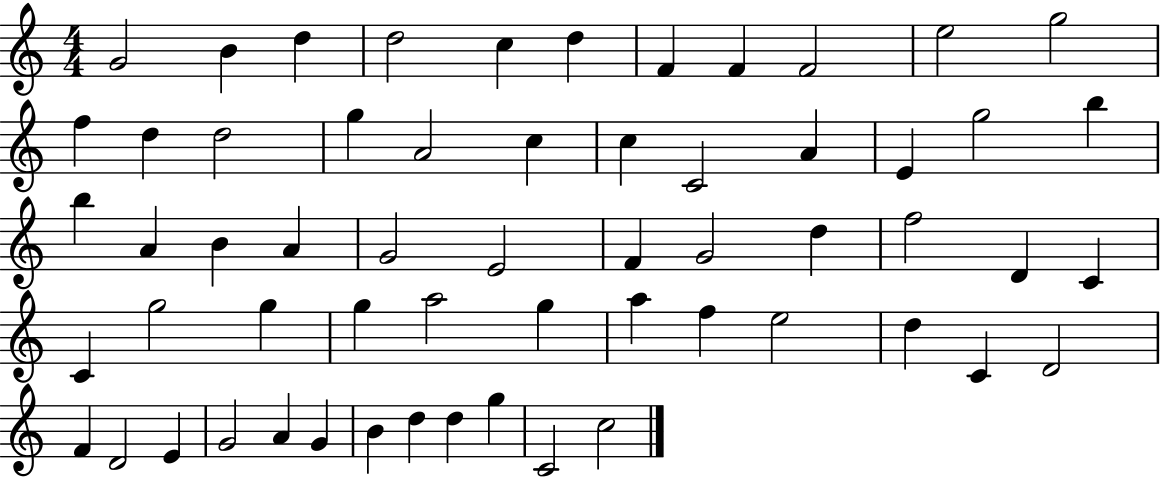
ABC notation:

X:1
T:
M:4/4
L:1/8
K:C
G4 B2 d2 | d4 c2 d2 | F2 F2 F4 | e4 g4 |
f2 d2 d4 | g2 A4 c2 | c2 C4 A2 | E2 g4 b2 |
b2 A2 B2 A2 | G4 E4 | F2 G4 d2 | f4 D2 C2 |
C2 g4 g2 | g2 a4 g2 | a2 f2 e4 | d2 C2 D4 |
F2 D4 E2 | G4 A2 G2 | B2 d2 d2 g2 | C4 c4 |]